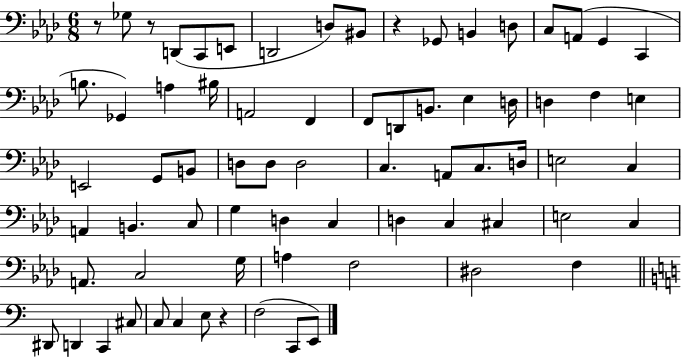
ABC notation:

X:1
T:
M:6/8
L:1/8
K:Ab clef=bass
z _G, z (=D,, C,, =E,, | =D,,4 =D,) ^B,, | z2 _G,, =B,,2 =D, | C, (=A,, G,,2 C,,2 |
=B,3/2 _G,,2) =A,2 ^B,/2 | =A,,4 F,,2 | F,, =D,, =B,,3/2 E,2 =D,/2 | =D,2 F,2 =E,2 |
=E,,4 G,, =B,, | =D, =D, =D,4 | C,3 =A,, C,3/2 =D,/2 | =E,4 C,2 |
=A,,2 =B,,3 C, | G,2 =D,2 C,2 | =D,2 C,2 ^C,2 | =E,4 C,2 |
=A,,3/2 C,4 G,/2 | =A,2 F,4 | ^D,4 F,2 ||
K:C clef=bass
^D,, =D,,2 C,,2 ^C, | C, C,2 E, z2 | (F,4 C,, E,,) |]